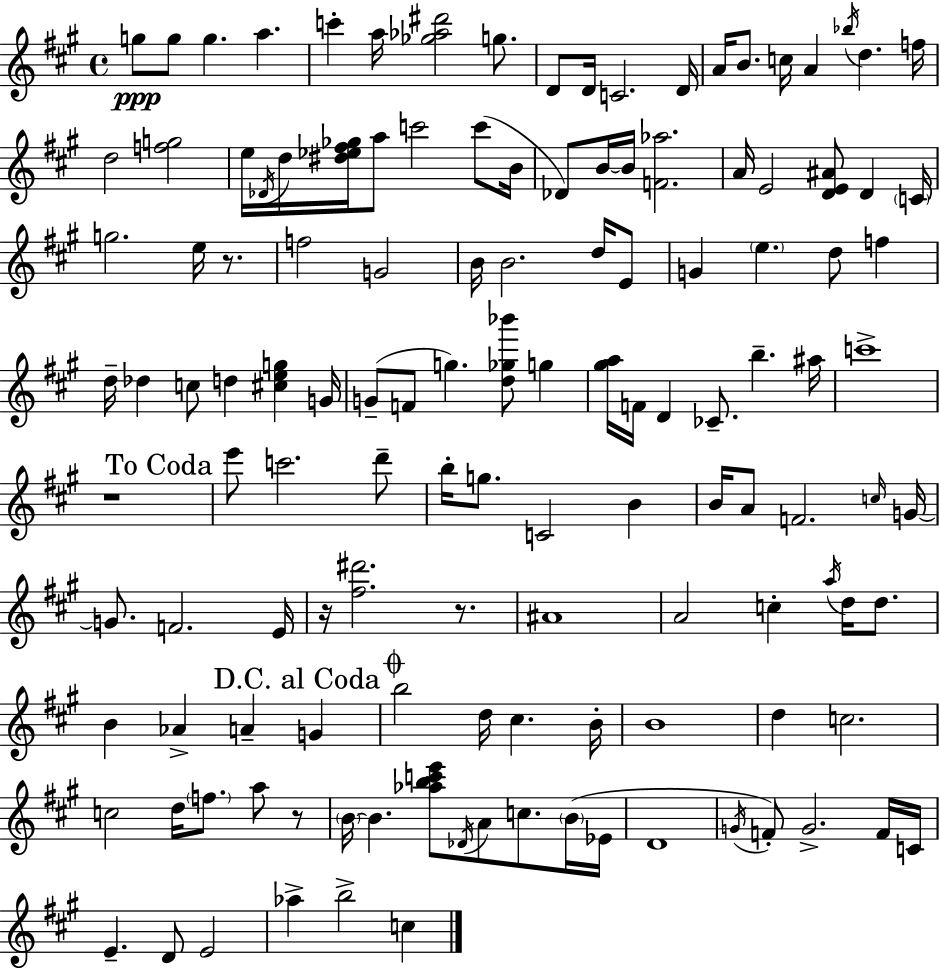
{
  \clef treble
  \time 4/4
  \defaultTimeSignature
  \key a \major
  g''8\ppp g''8 g''4. a''4. | c'''4-. a''16 <ges'' aes'' dis'''>2 g''8. | d'8 d'16 c'2. d'16 | a'16 b'8. c''16 a'4 \acciaccatura { bes''16 } d''4. f''16 | \break d''2 <f'' g''>2 | e''16 \acciaccatura { des'16 } d''16 <dis'' ees'' fis'' ges''>16 a''8 c'''2 c'''8( b'16 | des'8) b'16~ b'16 <f' aes''>2. | a'16 e'2 <d' e' ais'>8 d'4 \parenthesize c'16 | \break g''2. e''16 r8. | f''2 g'2 | b'16 b'2. d''16 e'8 | g'4 \parenthesize e''4. d''8 f''4 | \break d''16-- des''4 c''8 d''4 <cis'' e'' g''>4 g'16 | g'8--( f'8 g''4.) <d'' ges'' bes'''>8 g''4 | <gis'' a''>16 f'16 d'4 ces'8.-- b''4.-- ais''16 | c'''1-> | \break r1 | \once \override Score.RehearsalMark.break-visibility = #begin-of-line-invisible \once \override Score.RehearsalMark.self-alignment-X = #RIGHT \mark "To Coda" e'''8 c'''2. d'''8-- | b''16-. g''8. c'2 b'4 | b'16 a'8 f'2. \grace { c''16 } g'16~ | \break g'8. f'2. e'16 | r16 <fis'' dis'''>2. r8. | ais'1 | a'2 c''4-. \acciaccatura { a''16 } d''16 d''8. | \break b'4 aes'4-> a'4-- g'4 | \once \override Score.RehearsalMark.break-visibility = #begin-of-line-invisible \once \override Score.RehearsalMark.self-alignment-X = #RIGHT \mark "D.C. al Coda" <>^\markup { \musicglyph "scripts.coda" } b''2 d''16 cis''4. b'16-. | b'1 | d''4 c''2. | \break c''2 d''16 \parenthesize f''8. a''8 r8 | \parenthesize b'16~ b'4. <aes'' b'' c''' e'''>8 \acciaccatura { des'16 } a'8 c''8. \parenthesize b'16( ees'16 | d'1 | \acciaccatura { g'16 }) f'8-. g'2.-> f'16 c'16 | \break e'4.-- d'8 e'2 | aes''4-> b''2-> c''4 | \bar "|."
}